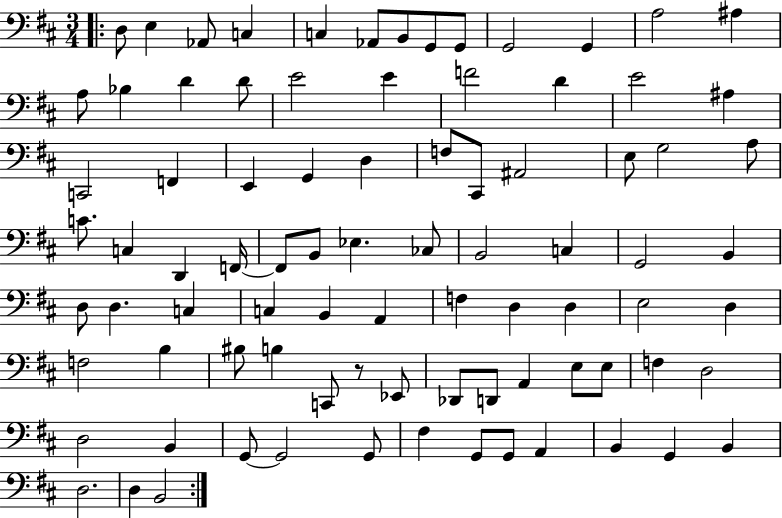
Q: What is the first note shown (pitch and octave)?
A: D3